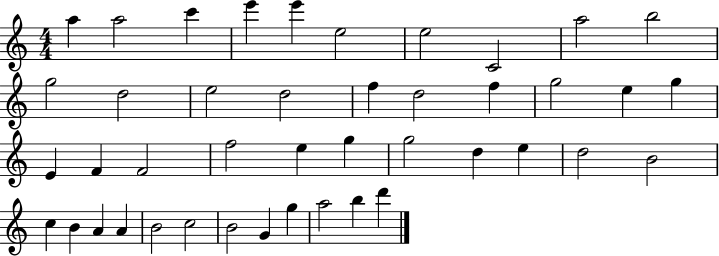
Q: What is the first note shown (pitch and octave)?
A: A5